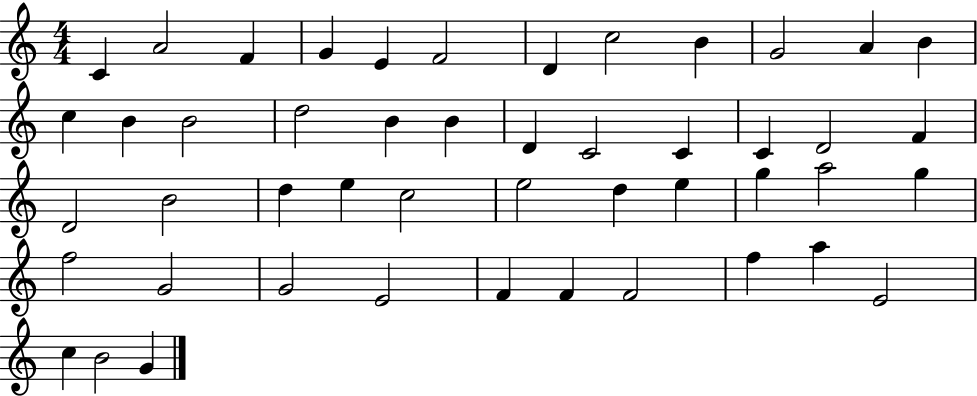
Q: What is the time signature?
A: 4/4